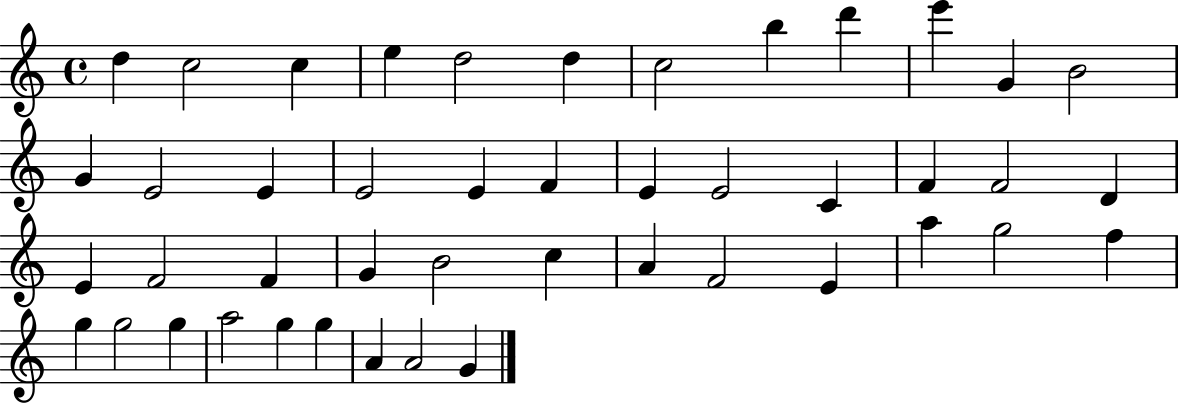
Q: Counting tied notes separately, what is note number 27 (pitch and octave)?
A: F4